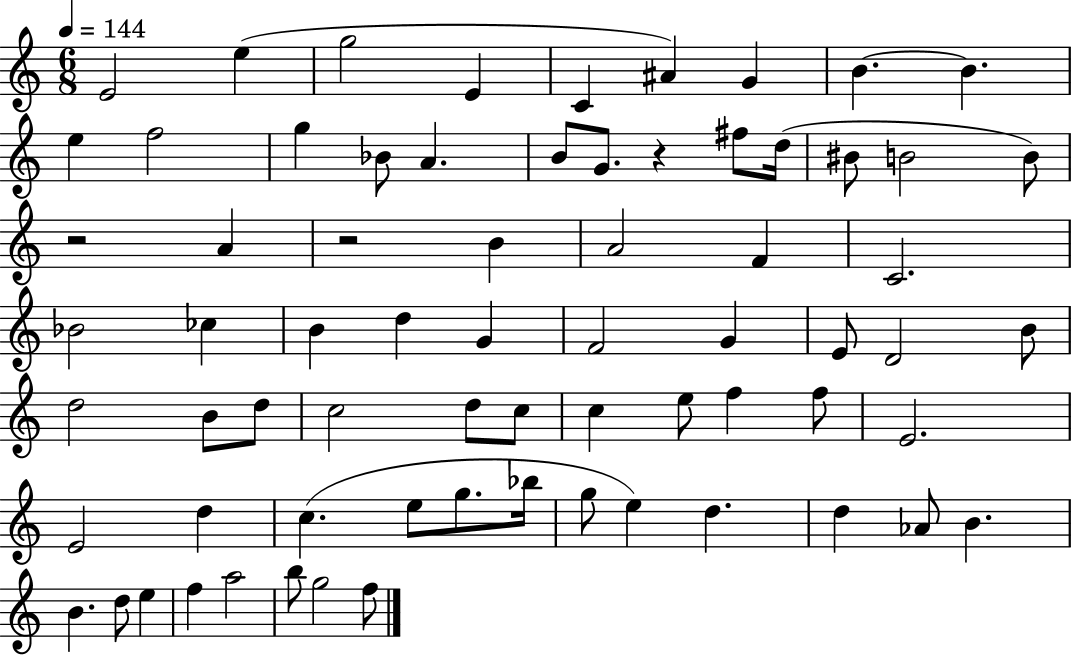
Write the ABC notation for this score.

X:1
T:
M:6/8
L:1/8
Q:1/4=144
K:C
E4 (e2 | g4 E2 | C2 ^A2) G2 | B3- B3 |
e2 f4 | g2 _B A3 | B G3/2 z2 ^f (d/2 | ^B =B4 =B) |
z4 A2 | z4 B2 | A4 F2 | C6 |
_B4 _c2 | B2 d2 G2 | F4 G2 | E D4 B |
d4 B d | c4 d c | c2 e f2 f | E6 |
E4 d2 | (c3 e g3/2 _b/2 | g e2) d3 | d2 _A B3 |
B3 d e2 | f2 a4 | b g4 f |]